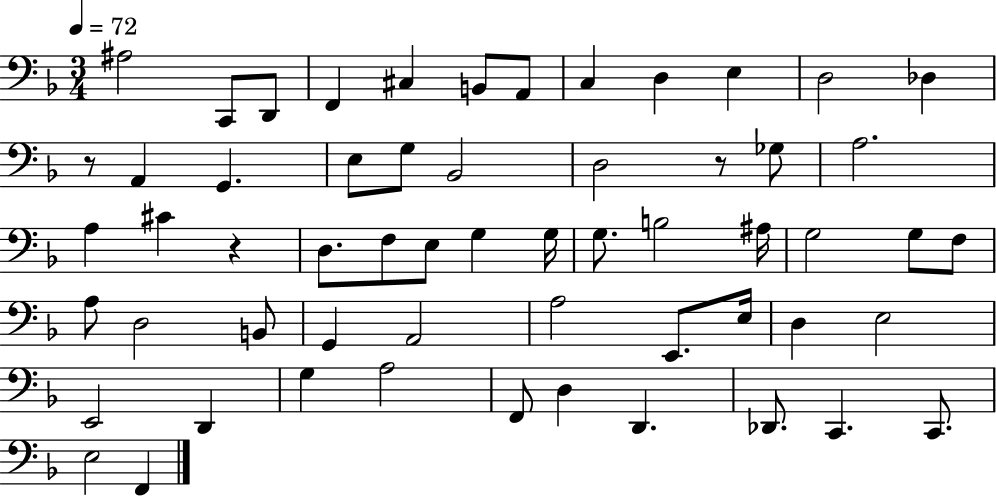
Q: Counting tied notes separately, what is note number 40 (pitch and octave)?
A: E2